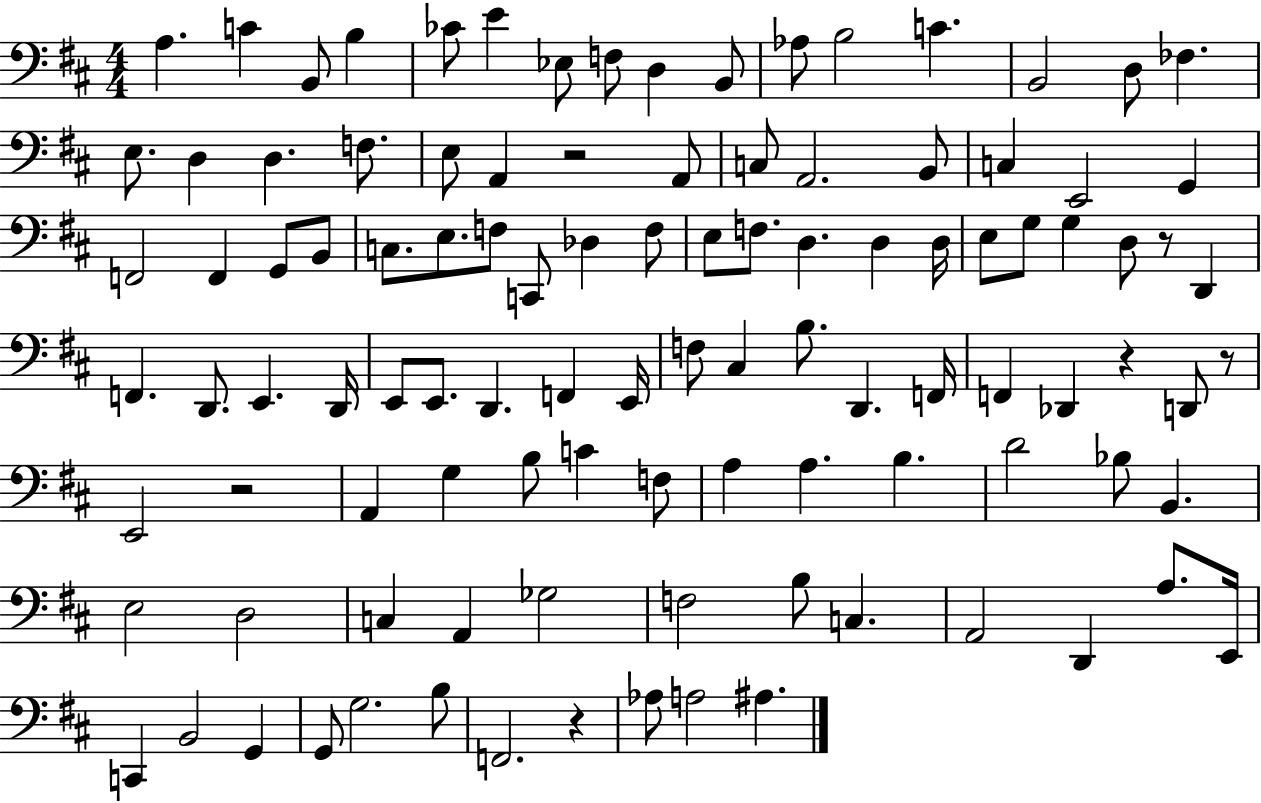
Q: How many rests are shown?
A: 6